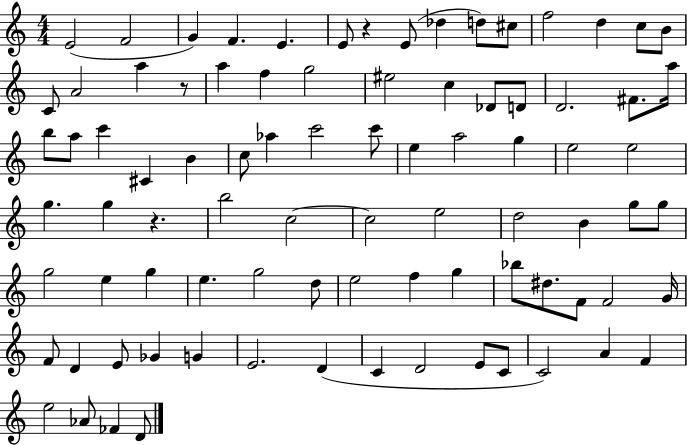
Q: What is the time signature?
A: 4/4